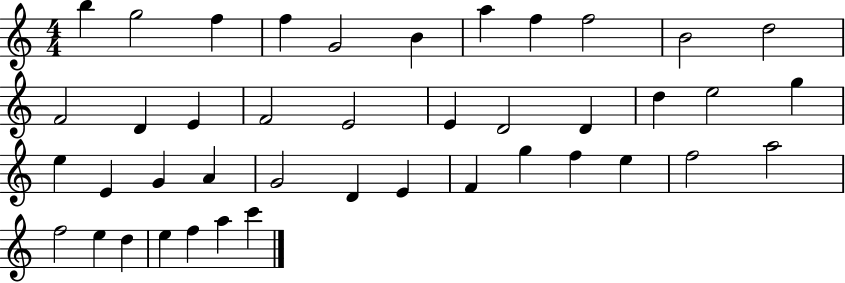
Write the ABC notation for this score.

X:1
T:
M:4/4
L:1/8
K:C
b2 g4 f2 | f2 G4 B2 | a2 f2 f4 | B4 d4 |
F4 D2 E2 | F4 E4 | E2 D4 D2 | d2 e4 g2 |
e2 E2 G2 A2 | G4 D2 E2 | F2 g2 f2 e2 | f4 a4 |
f4 e2 d2 | e2 f2 a2 c'2 |]